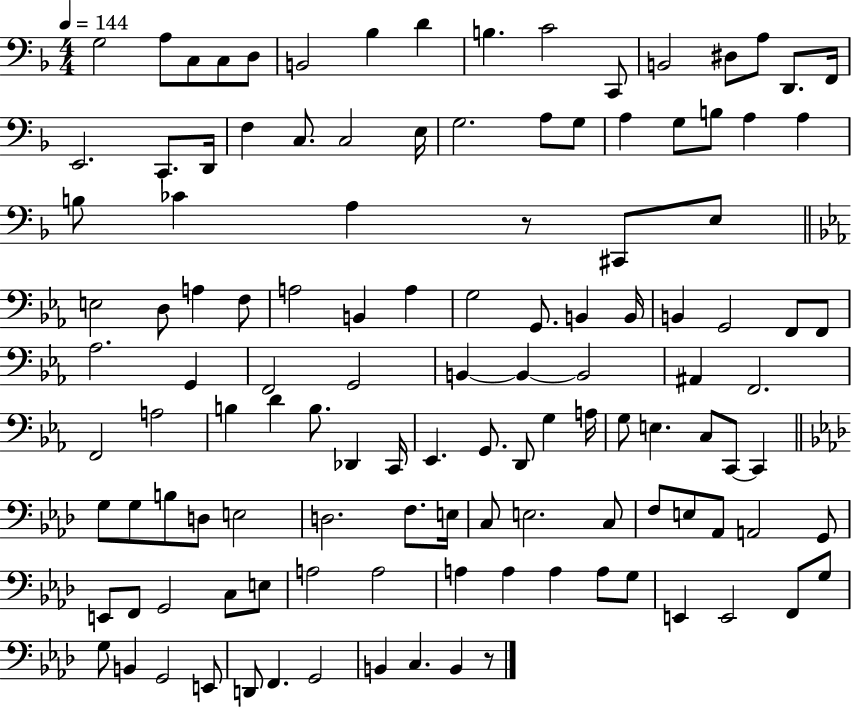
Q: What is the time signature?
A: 4/4